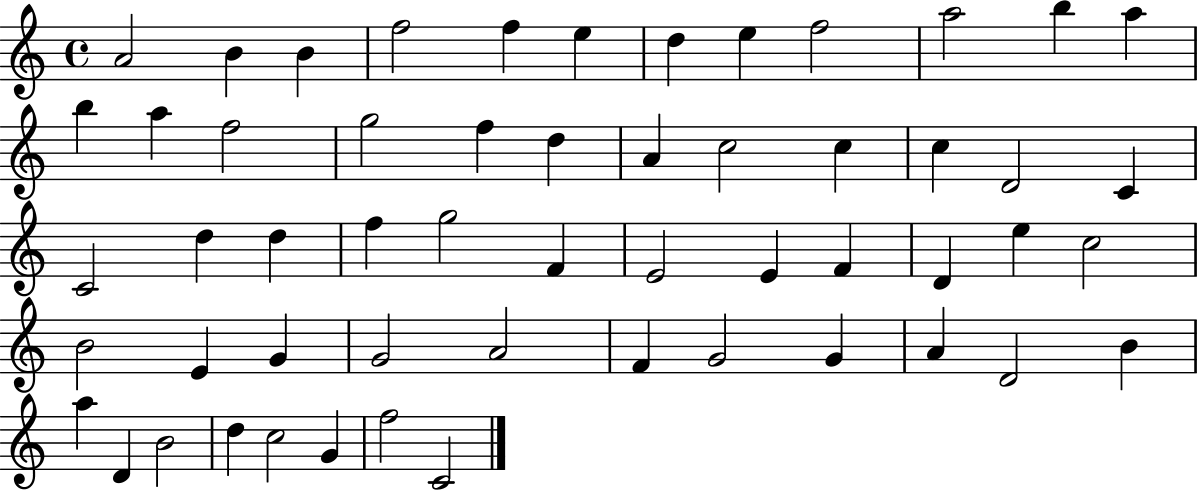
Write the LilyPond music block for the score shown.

{
  \clef treble
  \time 4/4
  \defaultTimeSignature
  \key c \major
  a'2 b'4 b'4 | f''2 f''4 e''4 | d''4 e''4 f''2 | a''2 b''4 a''4 | \break b''4 a''4 f''2 | g''2 f''4 d''4 | a'4 c''2 c''4 | c''4 d'2 c'4 | \break c'2 d''4 d''4 | f''4 g''2 f'4 | e'2 e'4 f'4 | d'4 e''4 c''2 | \break b'2 e'4 g'4 | g'2 a'2 | f'4 g'2 g'4 | a'4 d'2 b'4 | \break a''4 d'4 b'2 | d''4 c''2 g'4 | f''2 c'2 | \bar "|."
}